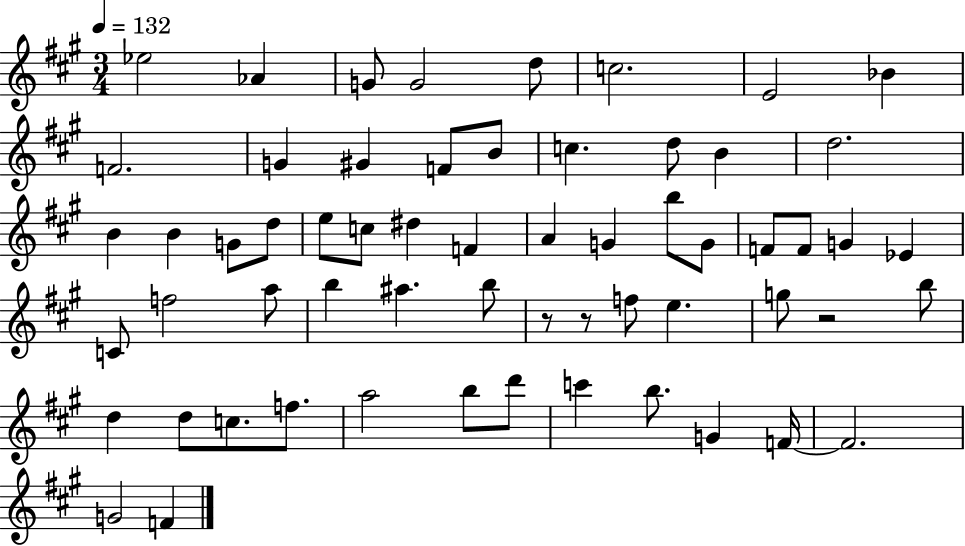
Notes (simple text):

Eb5/h Ab4/q G4/e G4/h D5/e C5/h. E4/h Bb4/q F4/h. G4/q G#4/q F4/e B4/e C5/q. D5/e B4/q D5/h. B4/q B4/q G4/e D5/e E5/e C5/e D#5/q F4/q A4/q G4/q B5/e G4/e F4/e F4/e G4/q Eb4/q C4/e F5/h A5/e B5/q A#5/q. B5/e R/e R/e F5/e E5/q. G5/e R/h B5/e D5/q D5/e C5/e. F5/e. A5/h B5/e D6/e C6/q B5/e. G4/q F4/s F4/h. G4/h F4/q